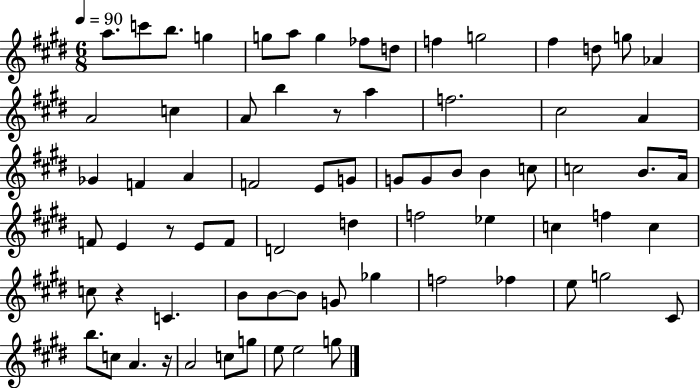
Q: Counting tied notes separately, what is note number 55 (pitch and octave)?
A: Gb5